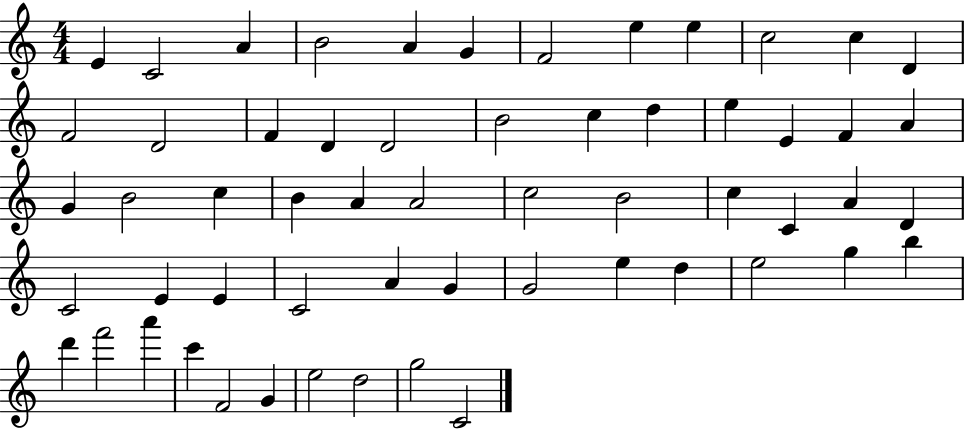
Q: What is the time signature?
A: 4/4